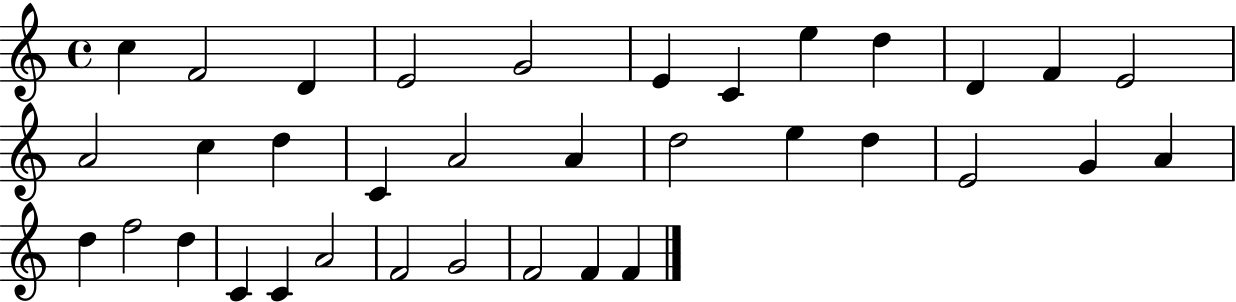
X:1
T:
M:C
L:1/8
K:C
c2 F4 D2 | E4 G4 | E2 C2 e2 d2 | D2 F2 E4 |
A4 c2 d2 | C2 A4 A2 | d4 e2 d2 | E4 G2 A2 |
d2 f4 d2 | C2 C2 A4 | F4 G4 | F4 F2 F2 |]